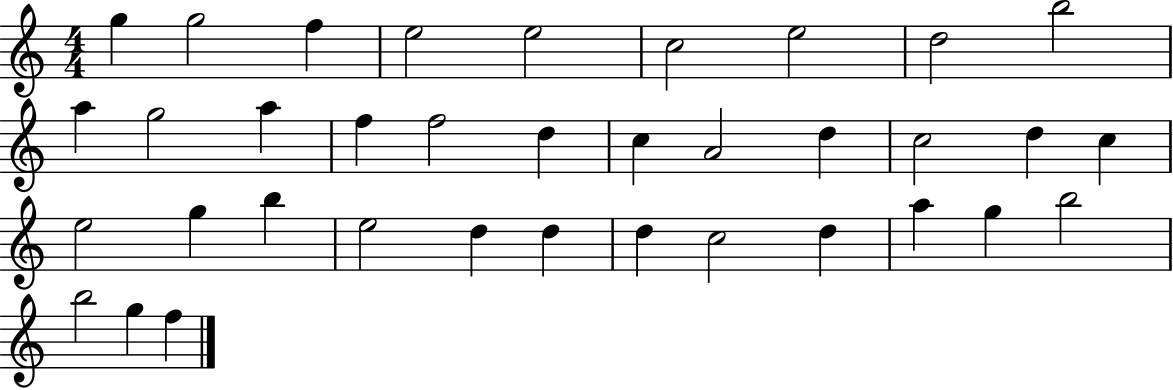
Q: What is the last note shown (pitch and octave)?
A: F5